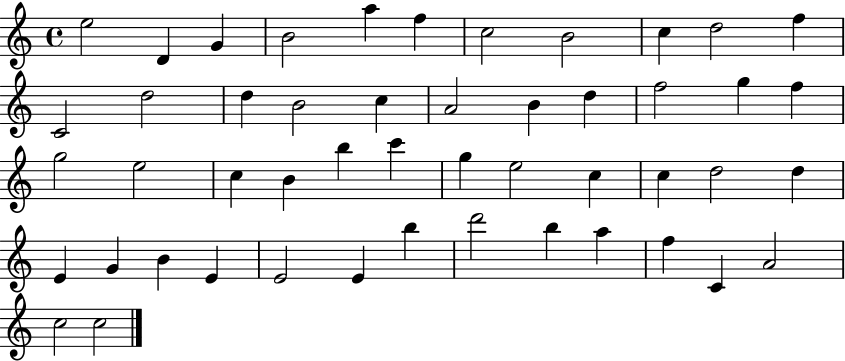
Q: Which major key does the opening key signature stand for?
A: C major